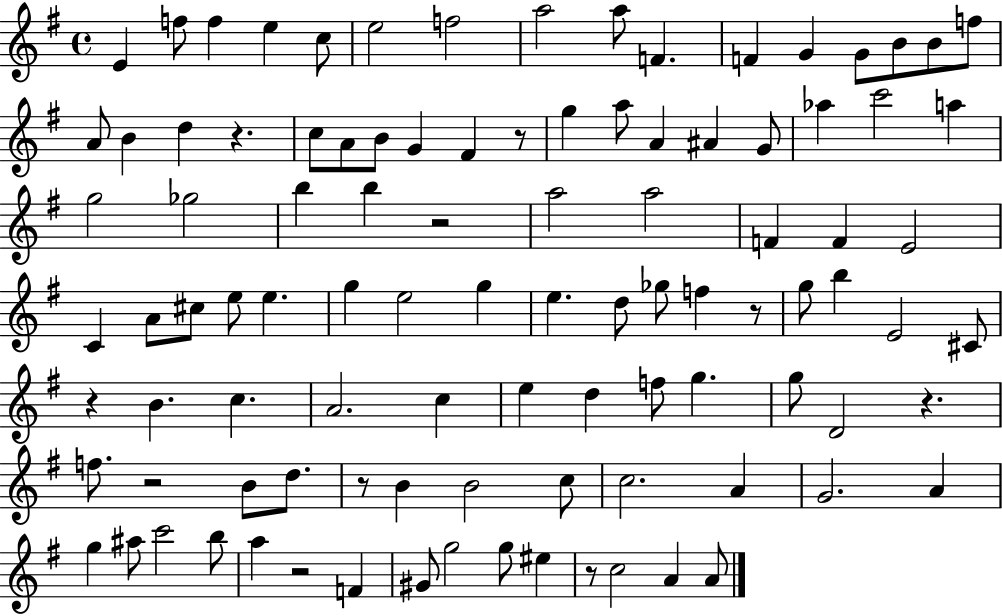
E4/q F5/e F5/q E5/q C5/e E5/h F5/h A5/h A5/e F4/q. F4/q G4/q G4/e B4/e B4/e F5/e A4/e B4/q D5/q R/q. C5/e A4/e B4/e G4/q F#4/q R/e G5/q A5/e A4/q A#4/q G4/e Ab5/q C6/h A5/q G5/h Gb5/h B5/q B5/q R/h A5/h A5/h F4/q F4/q E4/h C4/q A4/e C#5/e E5/e E5/q. G5/q E5/h G5/q E5/q. D5/e Gb5/e F5/q R/e G5/e B5/q E4/h C#4/e R/q B4/q. C5/q. A4/h. C5/q E5/q D5/q F5/e G5/q. G5/e D4/h R/q. F5/e. R/h B4/e D5/e. R/e B4/q B4/h C5/e C5/h. A4/q G4/h. A4/q G5/q A#5/e C6/h B5/e A5/q R/h F4/q G#4/e G5/h G5/e E#5/q R/e C5/h A4/q A4/e